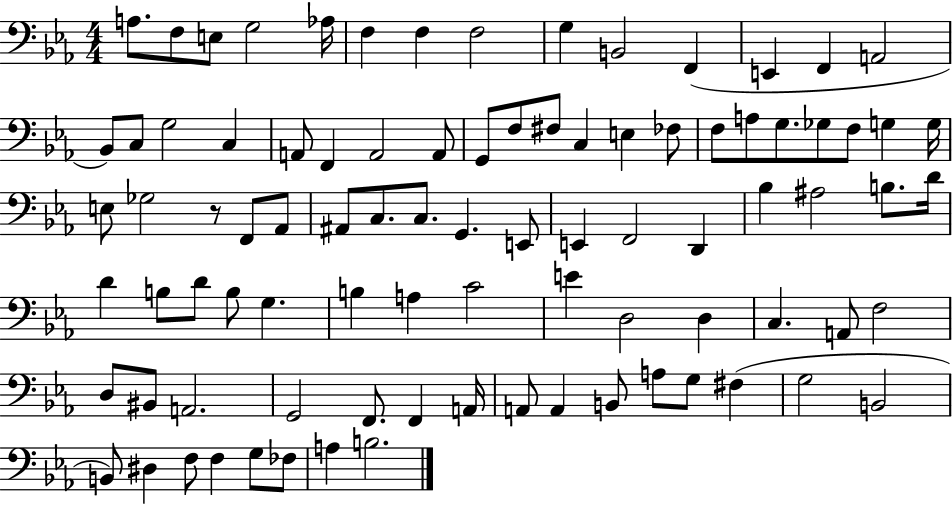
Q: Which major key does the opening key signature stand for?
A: Eb major